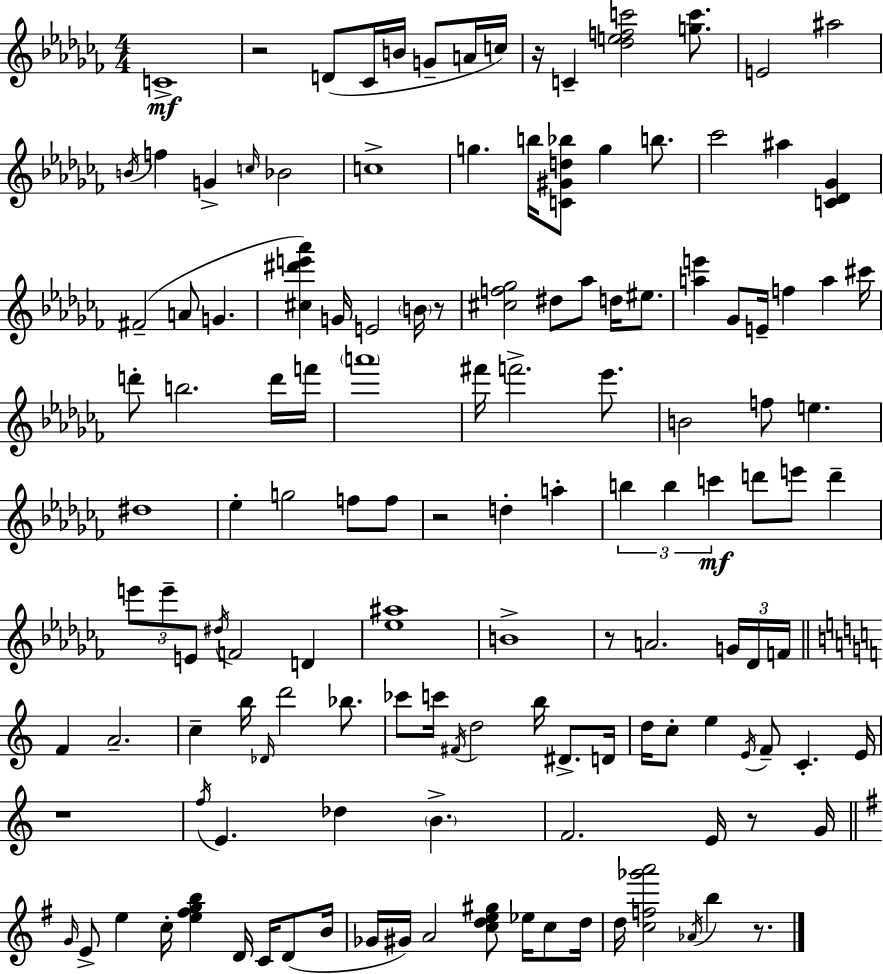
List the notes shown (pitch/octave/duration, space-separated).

C4/w R/h D4/e Cb4/s B4/s G4/e A4/s C5/s R/s C4/q [Db5,E5,F5,C6]/h [G5,C6]/e. E4/h A#5/h {B4/s} F5/q G4/q {C5/s} Bb4/h C5/w G5/q. B5/s [C4,G#4,D5,Bb5]/e G5/q B5/e. Cb6/h A#5/q [C4,Db4,Gb4]/q F#4/h A4/e G4/q. [C#5,D#6,E6,Ab6]/q G4/s E4/h B4/s R/e [C#5,F5,Gb5]/h D#5/e Ab5/e D5/s E#5/e. [A5,E6]/q Gb4/e E4/s F5/q A5/q C#6/s D6/e B5/h. D6/s F6/s A6/w F#6/s F6/h. Eb6/e. B4/h F5/e E5/q. D#5/w Eb5/q G5/h F5/e F5/e R/h D5/q A5/q 3(B5/q B5/q C6/q) D6/e E6/e D6/q 3(E6/e E6/e E4/e) {D#5/s} F4/h D4/q [Eb5,A#5]/w B4/w R/e A4/h. 3(G4/s Db4/s F4/s) F4/q A4/h. C5/q B5/s {Db4/s} D6/h Bb5/e. Cb6/e C6/s {F#4/s} D5/h B5/s D#4/e. D4/s D5/s C5/e E5/q {E4/s} F4/e C4/q. E4/s R/w {F5/s} E4/q. Db5/q B4/q. F4/h. E4/s R/e G4/s {G4/s} E4/e E5/q C5/s [E5,F#5,G5,B5]/q D4/s C4/s D4/e B4/s Gb4/s G#4/s A4/h [C5,D5,E5,G#5]/e Eb5/s C5/e D5/s D5/s [C5,F5,Gb6,A6]/h {Ab4/s} B5/q R/e.